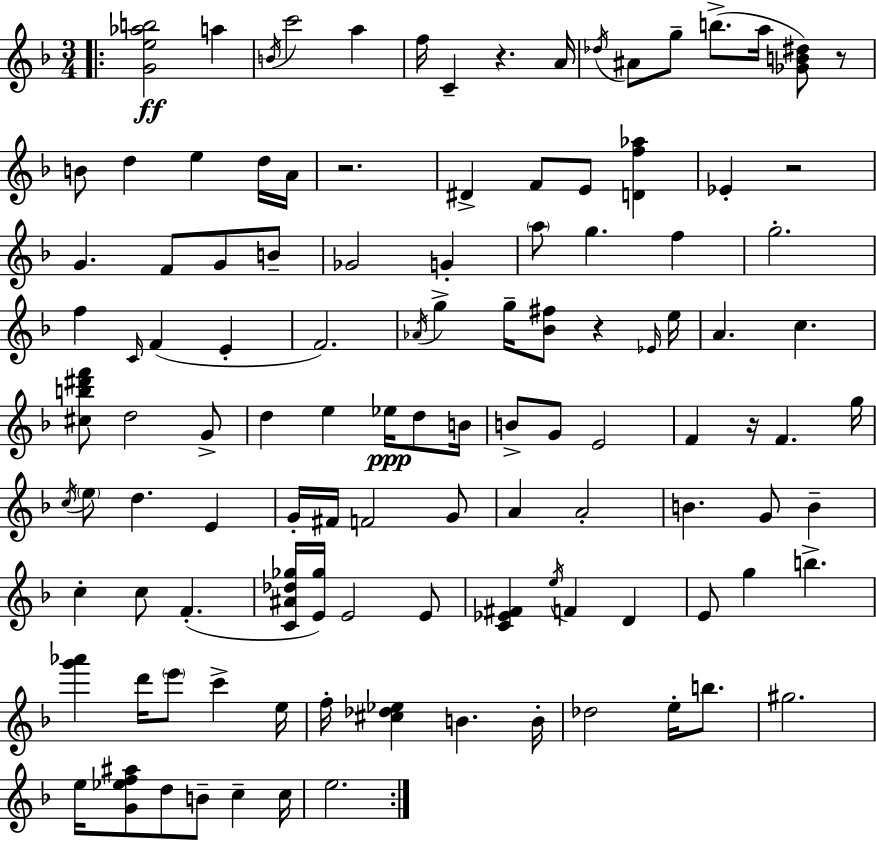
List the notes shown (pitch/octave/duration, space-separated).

[G4,E5,Ab5,B5]/h A5/q {B4/s} C6/h A5/q F5/s C4/q R/q. A4/s {Db5/s} A#4/e G5/e B5/e. A5/s [Gb4,B4,D#5]/e R/e B4/e D5/q E5/q D5/s A4/s R/h. D#4/q F4/e E4/e [D4,F5,Ab5]/q Eb4/q R/h G4/q. F4/e G4/e B4/e Gb4/h G4/q A5/e G5/q. F5/q G5/h. F5/q {C4/s} F4/q E4/q F4/h. {Ab4/s} G5/q G5/s [Bb4,F#5]/e R/q {Eb4/s} E5/s A4/q. C5/q. [C#5,B5,D#6,F6]/e D5/h G4/e D5/q E5/q Eb5/s D5/e B4/s B4/e G4/e E4/h F4/q R/s F4/q. G5/s {C5/s} E5/e D5/q. E4/q G4/s F#4/s F4/h G4/e A4/q A4/h B4/q. G4/e B4/q C5/q C5/e F4/q. [C4,A#4,Db5,Gb5]/s [E4,Gb5]/s E4/h E4/e [C4,Eb4,F#4]/q {E5/s} F4/q D4/q E4/e G5/q B5/q. [G6,Ab6]/q D6/s E6/e C6/q E5/s F5/s [C#5,Db5,Eb5]/q B4/q. B4/s Db5/h E5/s B5/e. G#5/h. E5/s [G4,Eb5,F5,A#5]/e D5/e B4/e C5/q C5/s E5/h.